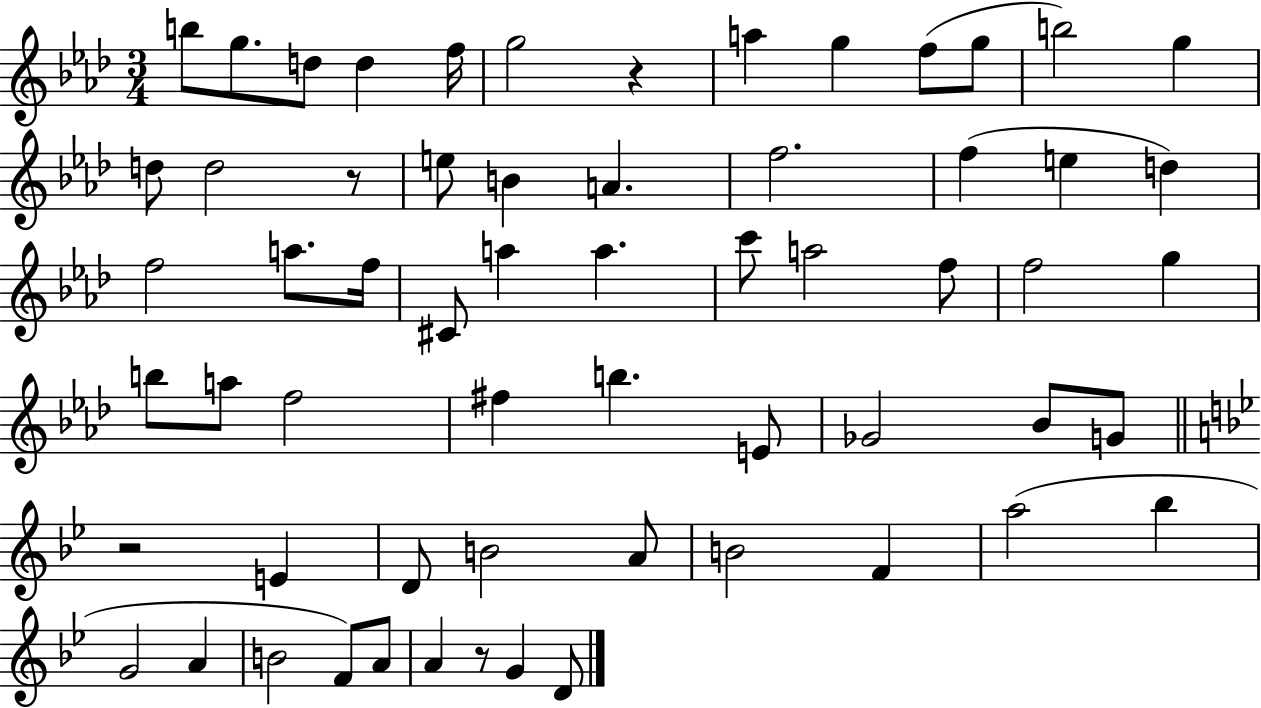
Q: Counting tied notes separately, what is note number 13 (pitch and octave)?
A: D5